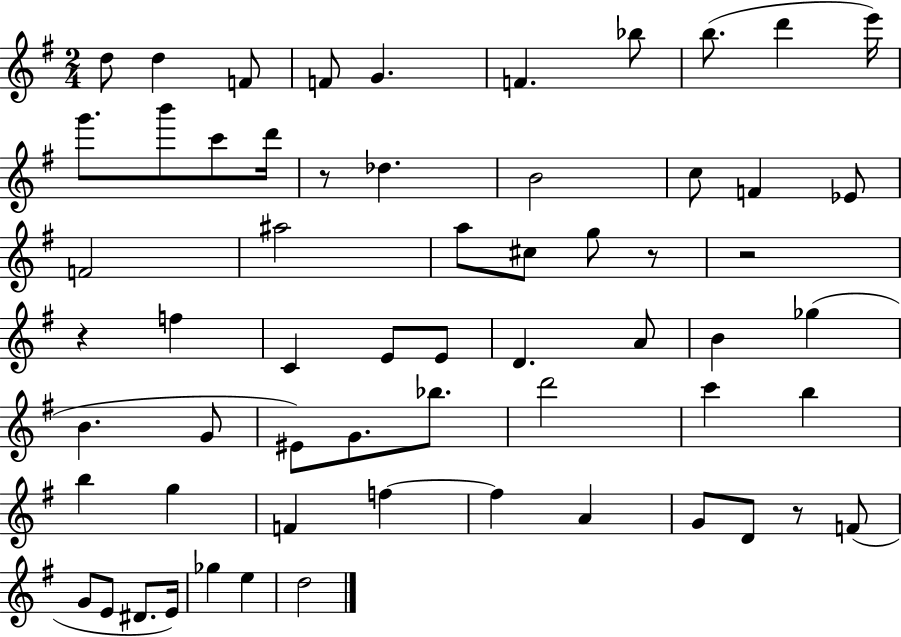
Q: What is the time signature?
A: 2/4